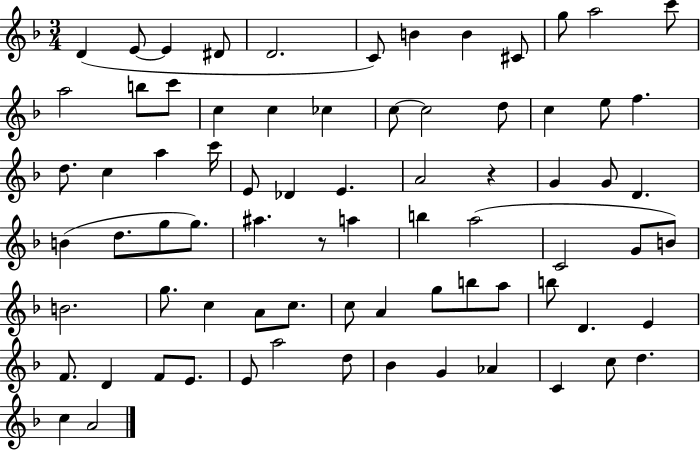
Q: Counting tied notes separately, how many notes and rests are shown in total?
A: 76